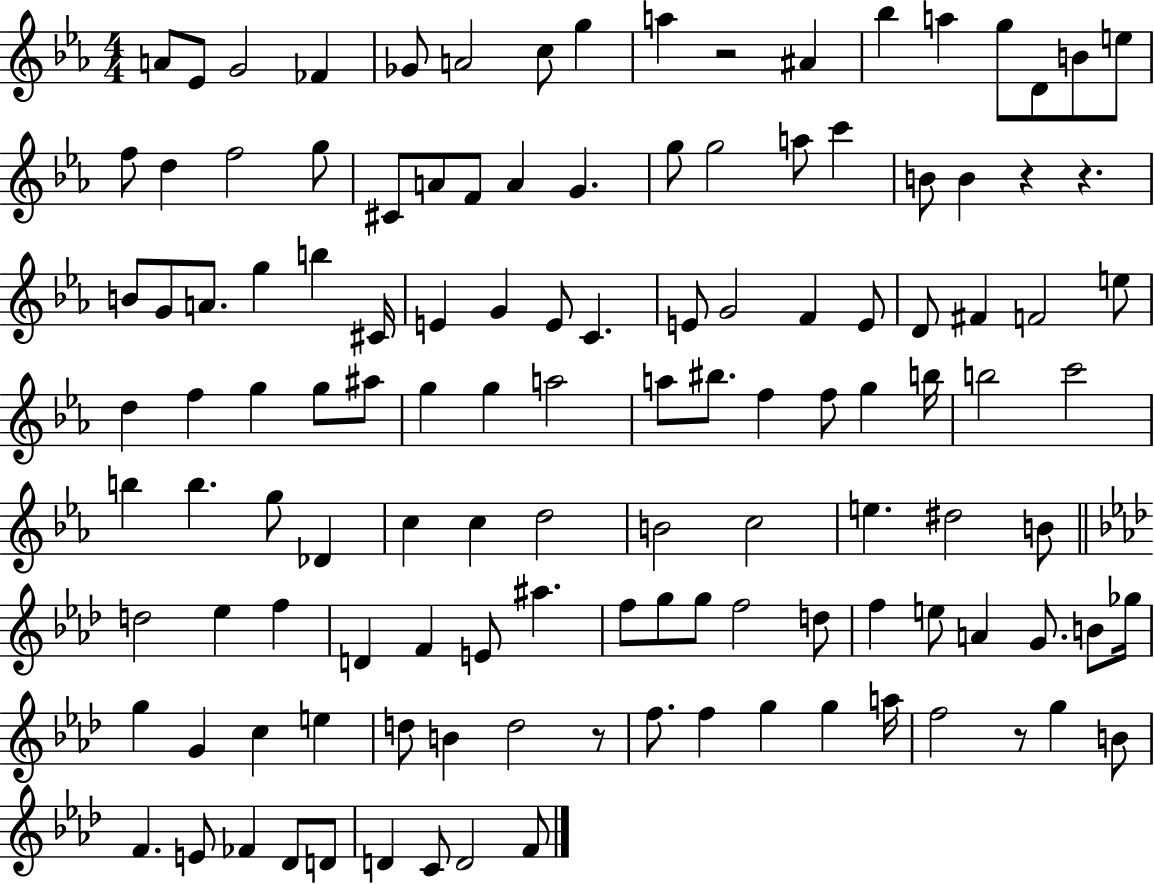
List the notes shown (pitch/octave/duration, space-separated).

A4/e Eb4/e G4/h Fb4/q Gb4/e A4/h C5/e G5/q A5/q R/h A#4/q Bb5/q A5/q G5/e D4/e B4/e E5/e F5/e D5/q F5/h G5/e C#4/e A4/e F4/e A4/q G4/q. G5/e G5/h A5/e C6/q B4/e B4/q R/q R/q. B4/e G4/e A4/e. G5/q B5/q C#4/s E4/q G4/q E4/e C4/q. E4/e G4/h F4/q E4/e D4/e F#4/q F4/h E5/e D5/q F5/q G5/q G5/e A#5/e G5/q G5/q A5/h A5/e B#5/e. F5/q F5/e G5/q B5/s B5/h C6/h B5/q B5/q. G5/e Db4/q C5/q C5/q D5/h B4/h C5/h E5/q. D#5/h B4/e D5/h Eb5/q F5/q D4/q F4/q E4/e A#5/q. F5/e G5/e G5/e F5/h D5/e F5/q E5/e A4/q G4/e. B4/e Gb5/s G5/q G4/q C5/q E5/q D5/e B4/q D5/h R/e F5/e. F5/q G5/q G5/q A5/s F5/h R/e G5/q B4/e F4/q. E4/e Fb4/q Db4/e D4/e D4/q C4/e D4/h F4/e